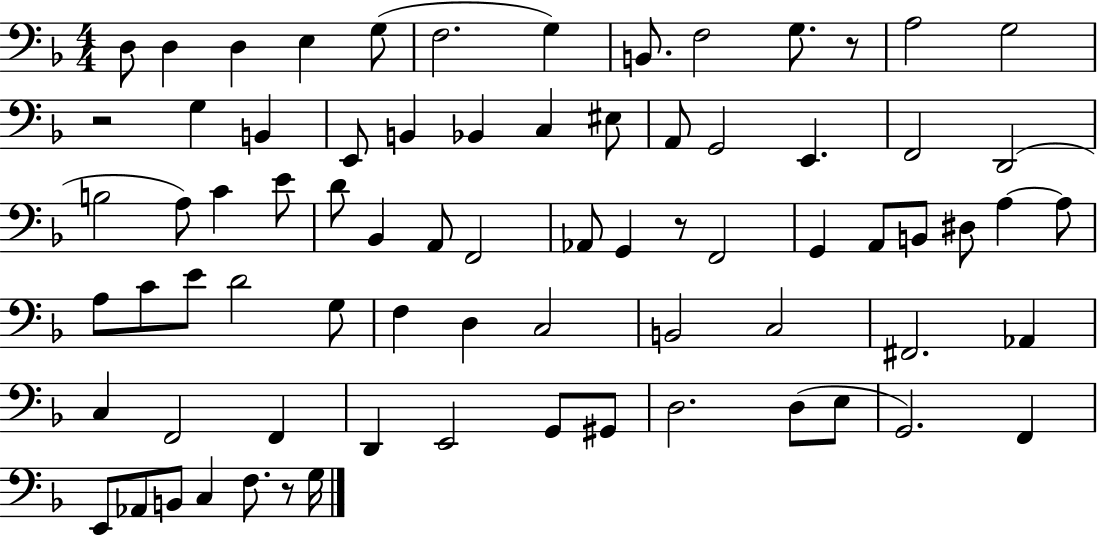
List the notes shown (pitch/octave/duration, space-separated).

D3/e D3/q D3/q E3/q G3/e F3/h. G3/q B2/e. F3/h G3/e. R/e A3/h G3/h R/h G3/q B2/q E2/e B2/q Bb2/q C3/q E#3/e A2/e G2/h E2/q. F2/h D2/h B3/h A3/e C4/q E4/e D4/e Bb2/q A2/e F2/h Ab2/e G2/q R/e F2/h G2/q A2/e B2/e D#3/e A3/q A3/e A3/e C4/e E4/e D4/h G3/e F3/q D3/q C3/h B2/h C3/h F#2/h. Ab2/q C3/q F2/h F2/q D2/q E2/h G2/e G#2/e D3/h. D3/e E3/e G2/h. F2/q E2/e Ab2/e B2/e C3/q F3/e. R/e G3/s